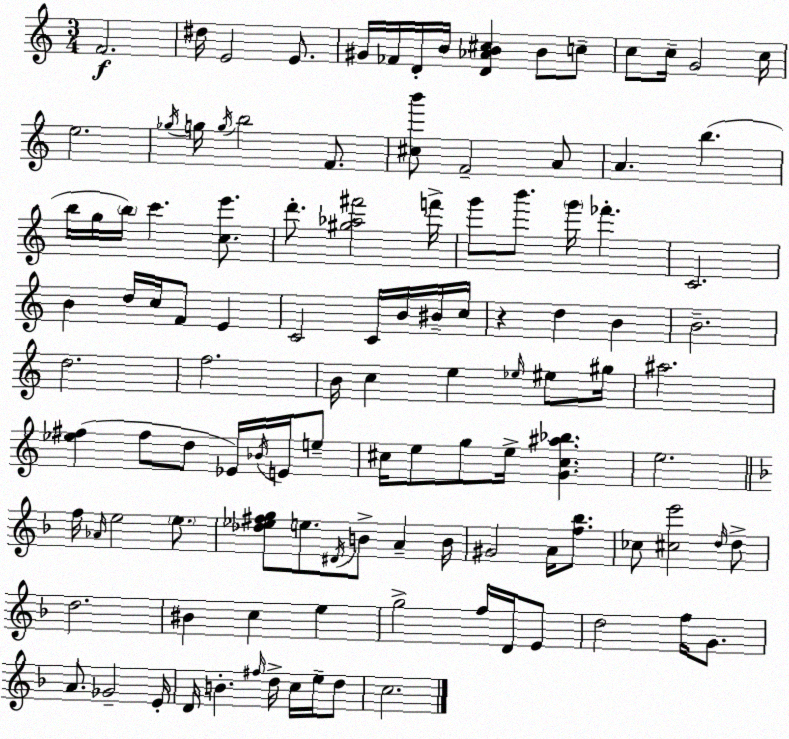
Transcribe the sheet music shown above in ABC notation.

X:1
T:
M:3/4
L:1/8
K:C
!f!F6 | ^d/2 E4 E3/2 | ^G/2 _F/2 .D/2 B/2 [D_AB^c]2 B !tenuto!=c | c !tenuto!c/2 G4 c/2 |
e6 | {/_g/2} =g/2 {/=g/2} b4 F3/2 | [^cb'] !tenuto!F4 A | A3 (b3 |
b/2 g/2 b/2) c'3 [ce']3/2 | .d'3/2 [^g_a^f']4 !accent!=f'/2 | g' b'3/2 g'/2 ._f'3 | C6 |
B2 d/2 c/2 F E2 | C4 C/2 B/2 !tenuto!^B/2 c/2 | z2 d2 B2 | !tenuto!B6 |
d6 | f6 | B/2 c2 e2 {_e/2} ^e ^g/2 | ^a6 |
([_e^f]2 ^f d _E/2) {/_B/2} =E/2 !tenuto!=e | ^c/2 e g !accent!e/2 [G^c^a_b]3 | e6 ||
K:F
f/2 {_A/2} e4 e3/2 | [_d_e^fg] =e3/2 {/^D/2} !accent!=B !tenuto!A2 =B/2 | ^G4 A/2 [fb]3/2 | _c [^ce']4 {d/2} !accent!d |
d6 | ^B2 c2 e2 | !accent!g4 f/2 D/2 E | d4 f/2 G3/2 |
A3/2 !tenuto!_G4 .E/2 | D/2 .=B3 {^f/2} !accent!d/2 c/2 !tenuto!e/2 d | c6 |]